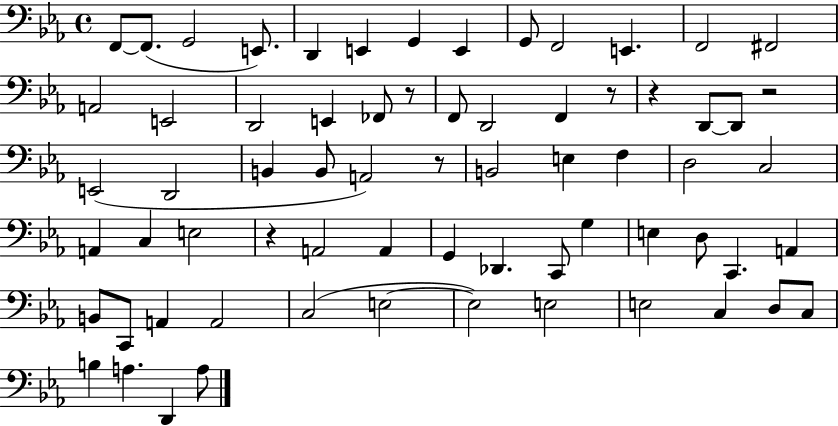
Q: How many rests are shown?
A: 6